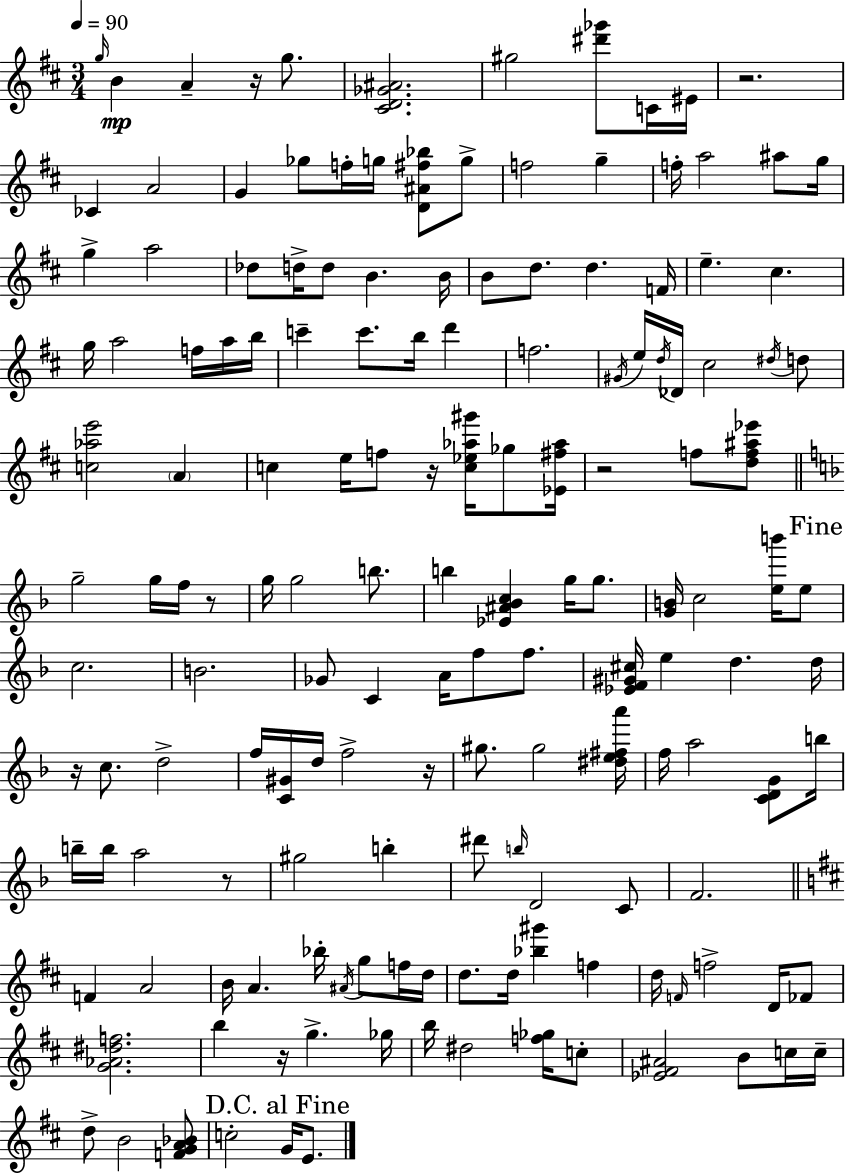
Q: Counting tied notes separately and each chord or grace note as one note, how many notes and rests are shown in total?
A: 156